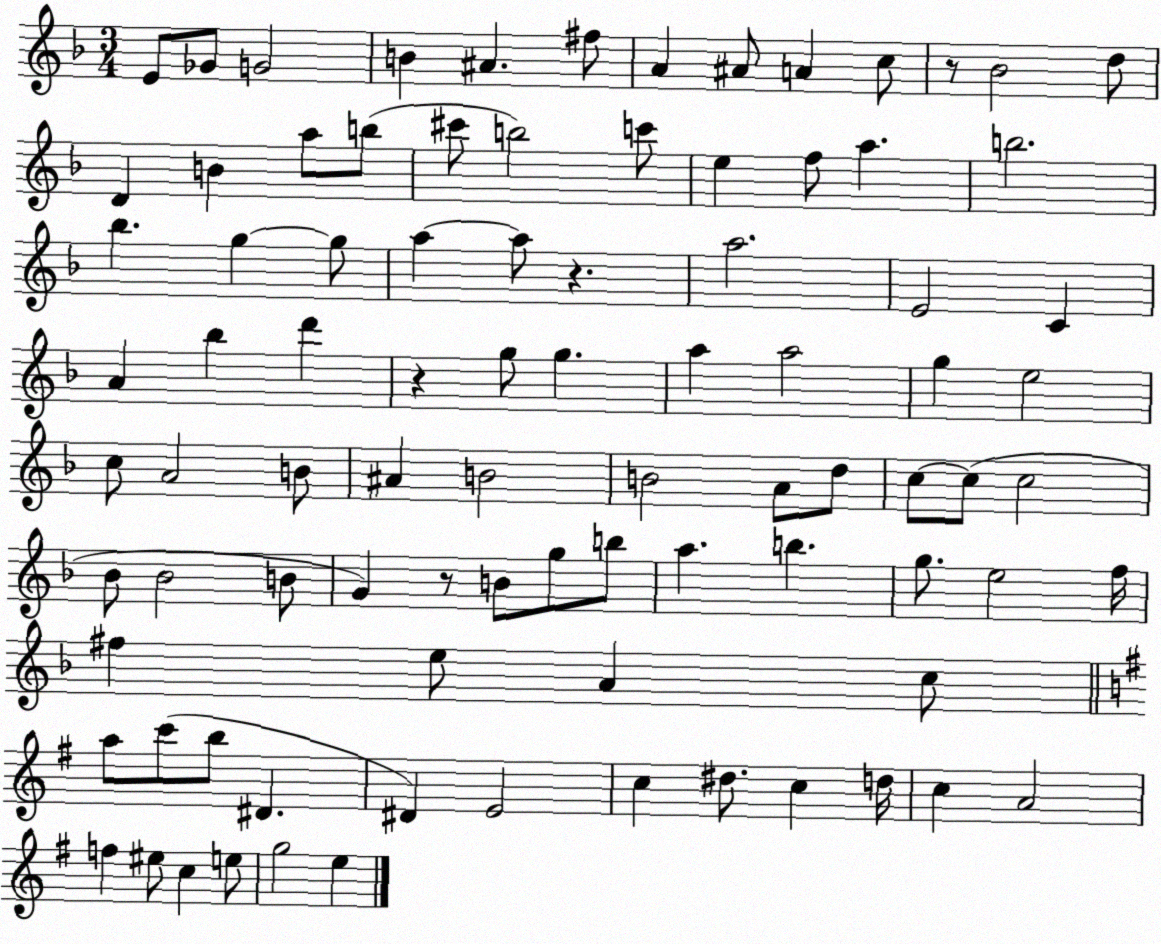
X:1
T:
M:3/4
L:1/8
K:F
E _G =G4 | =B2 ^A3 ^f | A2 ^A =A2 c | z B4 d |
D2 =B2 a (=b | ^c' =b4) =c' | e2 f a3 | =b6 |
b3 g2- g | a2- a z3 | a6 | E4 C2 |
A2 b2 d'2 | z2 g g3 | a2 a4 | g2 e4 |
c A4 =B | ^A2 =B4 | =B4 A d | c- (c c4 |
B B4 =B | G2) z =B g =b | a3 =b3 | g3/2 e4 f/2 |
^f2 e A2 c ||
K:Em
a (c' b ^D3 | ^D2) E4 | c2 ^d3/2 c2 =d/2 | c2 A4 |
=f2 ^e c2 =e | g4 e2 |]